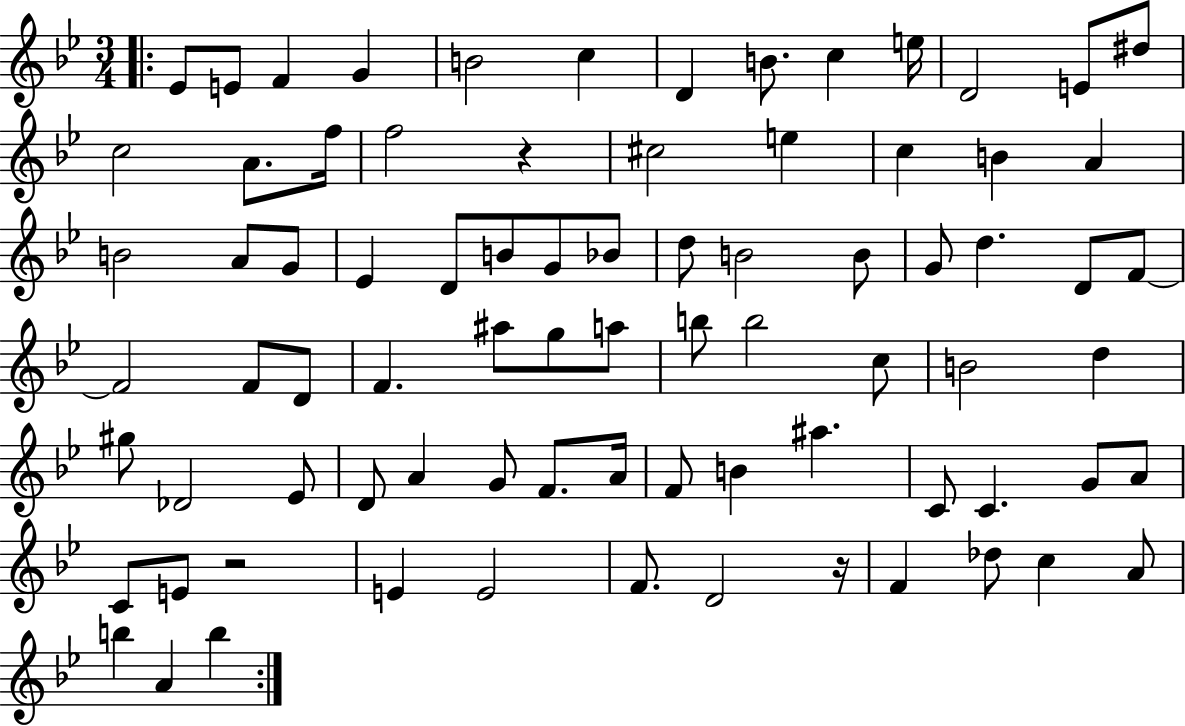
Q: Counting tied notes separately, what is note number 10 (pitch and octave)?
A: E5